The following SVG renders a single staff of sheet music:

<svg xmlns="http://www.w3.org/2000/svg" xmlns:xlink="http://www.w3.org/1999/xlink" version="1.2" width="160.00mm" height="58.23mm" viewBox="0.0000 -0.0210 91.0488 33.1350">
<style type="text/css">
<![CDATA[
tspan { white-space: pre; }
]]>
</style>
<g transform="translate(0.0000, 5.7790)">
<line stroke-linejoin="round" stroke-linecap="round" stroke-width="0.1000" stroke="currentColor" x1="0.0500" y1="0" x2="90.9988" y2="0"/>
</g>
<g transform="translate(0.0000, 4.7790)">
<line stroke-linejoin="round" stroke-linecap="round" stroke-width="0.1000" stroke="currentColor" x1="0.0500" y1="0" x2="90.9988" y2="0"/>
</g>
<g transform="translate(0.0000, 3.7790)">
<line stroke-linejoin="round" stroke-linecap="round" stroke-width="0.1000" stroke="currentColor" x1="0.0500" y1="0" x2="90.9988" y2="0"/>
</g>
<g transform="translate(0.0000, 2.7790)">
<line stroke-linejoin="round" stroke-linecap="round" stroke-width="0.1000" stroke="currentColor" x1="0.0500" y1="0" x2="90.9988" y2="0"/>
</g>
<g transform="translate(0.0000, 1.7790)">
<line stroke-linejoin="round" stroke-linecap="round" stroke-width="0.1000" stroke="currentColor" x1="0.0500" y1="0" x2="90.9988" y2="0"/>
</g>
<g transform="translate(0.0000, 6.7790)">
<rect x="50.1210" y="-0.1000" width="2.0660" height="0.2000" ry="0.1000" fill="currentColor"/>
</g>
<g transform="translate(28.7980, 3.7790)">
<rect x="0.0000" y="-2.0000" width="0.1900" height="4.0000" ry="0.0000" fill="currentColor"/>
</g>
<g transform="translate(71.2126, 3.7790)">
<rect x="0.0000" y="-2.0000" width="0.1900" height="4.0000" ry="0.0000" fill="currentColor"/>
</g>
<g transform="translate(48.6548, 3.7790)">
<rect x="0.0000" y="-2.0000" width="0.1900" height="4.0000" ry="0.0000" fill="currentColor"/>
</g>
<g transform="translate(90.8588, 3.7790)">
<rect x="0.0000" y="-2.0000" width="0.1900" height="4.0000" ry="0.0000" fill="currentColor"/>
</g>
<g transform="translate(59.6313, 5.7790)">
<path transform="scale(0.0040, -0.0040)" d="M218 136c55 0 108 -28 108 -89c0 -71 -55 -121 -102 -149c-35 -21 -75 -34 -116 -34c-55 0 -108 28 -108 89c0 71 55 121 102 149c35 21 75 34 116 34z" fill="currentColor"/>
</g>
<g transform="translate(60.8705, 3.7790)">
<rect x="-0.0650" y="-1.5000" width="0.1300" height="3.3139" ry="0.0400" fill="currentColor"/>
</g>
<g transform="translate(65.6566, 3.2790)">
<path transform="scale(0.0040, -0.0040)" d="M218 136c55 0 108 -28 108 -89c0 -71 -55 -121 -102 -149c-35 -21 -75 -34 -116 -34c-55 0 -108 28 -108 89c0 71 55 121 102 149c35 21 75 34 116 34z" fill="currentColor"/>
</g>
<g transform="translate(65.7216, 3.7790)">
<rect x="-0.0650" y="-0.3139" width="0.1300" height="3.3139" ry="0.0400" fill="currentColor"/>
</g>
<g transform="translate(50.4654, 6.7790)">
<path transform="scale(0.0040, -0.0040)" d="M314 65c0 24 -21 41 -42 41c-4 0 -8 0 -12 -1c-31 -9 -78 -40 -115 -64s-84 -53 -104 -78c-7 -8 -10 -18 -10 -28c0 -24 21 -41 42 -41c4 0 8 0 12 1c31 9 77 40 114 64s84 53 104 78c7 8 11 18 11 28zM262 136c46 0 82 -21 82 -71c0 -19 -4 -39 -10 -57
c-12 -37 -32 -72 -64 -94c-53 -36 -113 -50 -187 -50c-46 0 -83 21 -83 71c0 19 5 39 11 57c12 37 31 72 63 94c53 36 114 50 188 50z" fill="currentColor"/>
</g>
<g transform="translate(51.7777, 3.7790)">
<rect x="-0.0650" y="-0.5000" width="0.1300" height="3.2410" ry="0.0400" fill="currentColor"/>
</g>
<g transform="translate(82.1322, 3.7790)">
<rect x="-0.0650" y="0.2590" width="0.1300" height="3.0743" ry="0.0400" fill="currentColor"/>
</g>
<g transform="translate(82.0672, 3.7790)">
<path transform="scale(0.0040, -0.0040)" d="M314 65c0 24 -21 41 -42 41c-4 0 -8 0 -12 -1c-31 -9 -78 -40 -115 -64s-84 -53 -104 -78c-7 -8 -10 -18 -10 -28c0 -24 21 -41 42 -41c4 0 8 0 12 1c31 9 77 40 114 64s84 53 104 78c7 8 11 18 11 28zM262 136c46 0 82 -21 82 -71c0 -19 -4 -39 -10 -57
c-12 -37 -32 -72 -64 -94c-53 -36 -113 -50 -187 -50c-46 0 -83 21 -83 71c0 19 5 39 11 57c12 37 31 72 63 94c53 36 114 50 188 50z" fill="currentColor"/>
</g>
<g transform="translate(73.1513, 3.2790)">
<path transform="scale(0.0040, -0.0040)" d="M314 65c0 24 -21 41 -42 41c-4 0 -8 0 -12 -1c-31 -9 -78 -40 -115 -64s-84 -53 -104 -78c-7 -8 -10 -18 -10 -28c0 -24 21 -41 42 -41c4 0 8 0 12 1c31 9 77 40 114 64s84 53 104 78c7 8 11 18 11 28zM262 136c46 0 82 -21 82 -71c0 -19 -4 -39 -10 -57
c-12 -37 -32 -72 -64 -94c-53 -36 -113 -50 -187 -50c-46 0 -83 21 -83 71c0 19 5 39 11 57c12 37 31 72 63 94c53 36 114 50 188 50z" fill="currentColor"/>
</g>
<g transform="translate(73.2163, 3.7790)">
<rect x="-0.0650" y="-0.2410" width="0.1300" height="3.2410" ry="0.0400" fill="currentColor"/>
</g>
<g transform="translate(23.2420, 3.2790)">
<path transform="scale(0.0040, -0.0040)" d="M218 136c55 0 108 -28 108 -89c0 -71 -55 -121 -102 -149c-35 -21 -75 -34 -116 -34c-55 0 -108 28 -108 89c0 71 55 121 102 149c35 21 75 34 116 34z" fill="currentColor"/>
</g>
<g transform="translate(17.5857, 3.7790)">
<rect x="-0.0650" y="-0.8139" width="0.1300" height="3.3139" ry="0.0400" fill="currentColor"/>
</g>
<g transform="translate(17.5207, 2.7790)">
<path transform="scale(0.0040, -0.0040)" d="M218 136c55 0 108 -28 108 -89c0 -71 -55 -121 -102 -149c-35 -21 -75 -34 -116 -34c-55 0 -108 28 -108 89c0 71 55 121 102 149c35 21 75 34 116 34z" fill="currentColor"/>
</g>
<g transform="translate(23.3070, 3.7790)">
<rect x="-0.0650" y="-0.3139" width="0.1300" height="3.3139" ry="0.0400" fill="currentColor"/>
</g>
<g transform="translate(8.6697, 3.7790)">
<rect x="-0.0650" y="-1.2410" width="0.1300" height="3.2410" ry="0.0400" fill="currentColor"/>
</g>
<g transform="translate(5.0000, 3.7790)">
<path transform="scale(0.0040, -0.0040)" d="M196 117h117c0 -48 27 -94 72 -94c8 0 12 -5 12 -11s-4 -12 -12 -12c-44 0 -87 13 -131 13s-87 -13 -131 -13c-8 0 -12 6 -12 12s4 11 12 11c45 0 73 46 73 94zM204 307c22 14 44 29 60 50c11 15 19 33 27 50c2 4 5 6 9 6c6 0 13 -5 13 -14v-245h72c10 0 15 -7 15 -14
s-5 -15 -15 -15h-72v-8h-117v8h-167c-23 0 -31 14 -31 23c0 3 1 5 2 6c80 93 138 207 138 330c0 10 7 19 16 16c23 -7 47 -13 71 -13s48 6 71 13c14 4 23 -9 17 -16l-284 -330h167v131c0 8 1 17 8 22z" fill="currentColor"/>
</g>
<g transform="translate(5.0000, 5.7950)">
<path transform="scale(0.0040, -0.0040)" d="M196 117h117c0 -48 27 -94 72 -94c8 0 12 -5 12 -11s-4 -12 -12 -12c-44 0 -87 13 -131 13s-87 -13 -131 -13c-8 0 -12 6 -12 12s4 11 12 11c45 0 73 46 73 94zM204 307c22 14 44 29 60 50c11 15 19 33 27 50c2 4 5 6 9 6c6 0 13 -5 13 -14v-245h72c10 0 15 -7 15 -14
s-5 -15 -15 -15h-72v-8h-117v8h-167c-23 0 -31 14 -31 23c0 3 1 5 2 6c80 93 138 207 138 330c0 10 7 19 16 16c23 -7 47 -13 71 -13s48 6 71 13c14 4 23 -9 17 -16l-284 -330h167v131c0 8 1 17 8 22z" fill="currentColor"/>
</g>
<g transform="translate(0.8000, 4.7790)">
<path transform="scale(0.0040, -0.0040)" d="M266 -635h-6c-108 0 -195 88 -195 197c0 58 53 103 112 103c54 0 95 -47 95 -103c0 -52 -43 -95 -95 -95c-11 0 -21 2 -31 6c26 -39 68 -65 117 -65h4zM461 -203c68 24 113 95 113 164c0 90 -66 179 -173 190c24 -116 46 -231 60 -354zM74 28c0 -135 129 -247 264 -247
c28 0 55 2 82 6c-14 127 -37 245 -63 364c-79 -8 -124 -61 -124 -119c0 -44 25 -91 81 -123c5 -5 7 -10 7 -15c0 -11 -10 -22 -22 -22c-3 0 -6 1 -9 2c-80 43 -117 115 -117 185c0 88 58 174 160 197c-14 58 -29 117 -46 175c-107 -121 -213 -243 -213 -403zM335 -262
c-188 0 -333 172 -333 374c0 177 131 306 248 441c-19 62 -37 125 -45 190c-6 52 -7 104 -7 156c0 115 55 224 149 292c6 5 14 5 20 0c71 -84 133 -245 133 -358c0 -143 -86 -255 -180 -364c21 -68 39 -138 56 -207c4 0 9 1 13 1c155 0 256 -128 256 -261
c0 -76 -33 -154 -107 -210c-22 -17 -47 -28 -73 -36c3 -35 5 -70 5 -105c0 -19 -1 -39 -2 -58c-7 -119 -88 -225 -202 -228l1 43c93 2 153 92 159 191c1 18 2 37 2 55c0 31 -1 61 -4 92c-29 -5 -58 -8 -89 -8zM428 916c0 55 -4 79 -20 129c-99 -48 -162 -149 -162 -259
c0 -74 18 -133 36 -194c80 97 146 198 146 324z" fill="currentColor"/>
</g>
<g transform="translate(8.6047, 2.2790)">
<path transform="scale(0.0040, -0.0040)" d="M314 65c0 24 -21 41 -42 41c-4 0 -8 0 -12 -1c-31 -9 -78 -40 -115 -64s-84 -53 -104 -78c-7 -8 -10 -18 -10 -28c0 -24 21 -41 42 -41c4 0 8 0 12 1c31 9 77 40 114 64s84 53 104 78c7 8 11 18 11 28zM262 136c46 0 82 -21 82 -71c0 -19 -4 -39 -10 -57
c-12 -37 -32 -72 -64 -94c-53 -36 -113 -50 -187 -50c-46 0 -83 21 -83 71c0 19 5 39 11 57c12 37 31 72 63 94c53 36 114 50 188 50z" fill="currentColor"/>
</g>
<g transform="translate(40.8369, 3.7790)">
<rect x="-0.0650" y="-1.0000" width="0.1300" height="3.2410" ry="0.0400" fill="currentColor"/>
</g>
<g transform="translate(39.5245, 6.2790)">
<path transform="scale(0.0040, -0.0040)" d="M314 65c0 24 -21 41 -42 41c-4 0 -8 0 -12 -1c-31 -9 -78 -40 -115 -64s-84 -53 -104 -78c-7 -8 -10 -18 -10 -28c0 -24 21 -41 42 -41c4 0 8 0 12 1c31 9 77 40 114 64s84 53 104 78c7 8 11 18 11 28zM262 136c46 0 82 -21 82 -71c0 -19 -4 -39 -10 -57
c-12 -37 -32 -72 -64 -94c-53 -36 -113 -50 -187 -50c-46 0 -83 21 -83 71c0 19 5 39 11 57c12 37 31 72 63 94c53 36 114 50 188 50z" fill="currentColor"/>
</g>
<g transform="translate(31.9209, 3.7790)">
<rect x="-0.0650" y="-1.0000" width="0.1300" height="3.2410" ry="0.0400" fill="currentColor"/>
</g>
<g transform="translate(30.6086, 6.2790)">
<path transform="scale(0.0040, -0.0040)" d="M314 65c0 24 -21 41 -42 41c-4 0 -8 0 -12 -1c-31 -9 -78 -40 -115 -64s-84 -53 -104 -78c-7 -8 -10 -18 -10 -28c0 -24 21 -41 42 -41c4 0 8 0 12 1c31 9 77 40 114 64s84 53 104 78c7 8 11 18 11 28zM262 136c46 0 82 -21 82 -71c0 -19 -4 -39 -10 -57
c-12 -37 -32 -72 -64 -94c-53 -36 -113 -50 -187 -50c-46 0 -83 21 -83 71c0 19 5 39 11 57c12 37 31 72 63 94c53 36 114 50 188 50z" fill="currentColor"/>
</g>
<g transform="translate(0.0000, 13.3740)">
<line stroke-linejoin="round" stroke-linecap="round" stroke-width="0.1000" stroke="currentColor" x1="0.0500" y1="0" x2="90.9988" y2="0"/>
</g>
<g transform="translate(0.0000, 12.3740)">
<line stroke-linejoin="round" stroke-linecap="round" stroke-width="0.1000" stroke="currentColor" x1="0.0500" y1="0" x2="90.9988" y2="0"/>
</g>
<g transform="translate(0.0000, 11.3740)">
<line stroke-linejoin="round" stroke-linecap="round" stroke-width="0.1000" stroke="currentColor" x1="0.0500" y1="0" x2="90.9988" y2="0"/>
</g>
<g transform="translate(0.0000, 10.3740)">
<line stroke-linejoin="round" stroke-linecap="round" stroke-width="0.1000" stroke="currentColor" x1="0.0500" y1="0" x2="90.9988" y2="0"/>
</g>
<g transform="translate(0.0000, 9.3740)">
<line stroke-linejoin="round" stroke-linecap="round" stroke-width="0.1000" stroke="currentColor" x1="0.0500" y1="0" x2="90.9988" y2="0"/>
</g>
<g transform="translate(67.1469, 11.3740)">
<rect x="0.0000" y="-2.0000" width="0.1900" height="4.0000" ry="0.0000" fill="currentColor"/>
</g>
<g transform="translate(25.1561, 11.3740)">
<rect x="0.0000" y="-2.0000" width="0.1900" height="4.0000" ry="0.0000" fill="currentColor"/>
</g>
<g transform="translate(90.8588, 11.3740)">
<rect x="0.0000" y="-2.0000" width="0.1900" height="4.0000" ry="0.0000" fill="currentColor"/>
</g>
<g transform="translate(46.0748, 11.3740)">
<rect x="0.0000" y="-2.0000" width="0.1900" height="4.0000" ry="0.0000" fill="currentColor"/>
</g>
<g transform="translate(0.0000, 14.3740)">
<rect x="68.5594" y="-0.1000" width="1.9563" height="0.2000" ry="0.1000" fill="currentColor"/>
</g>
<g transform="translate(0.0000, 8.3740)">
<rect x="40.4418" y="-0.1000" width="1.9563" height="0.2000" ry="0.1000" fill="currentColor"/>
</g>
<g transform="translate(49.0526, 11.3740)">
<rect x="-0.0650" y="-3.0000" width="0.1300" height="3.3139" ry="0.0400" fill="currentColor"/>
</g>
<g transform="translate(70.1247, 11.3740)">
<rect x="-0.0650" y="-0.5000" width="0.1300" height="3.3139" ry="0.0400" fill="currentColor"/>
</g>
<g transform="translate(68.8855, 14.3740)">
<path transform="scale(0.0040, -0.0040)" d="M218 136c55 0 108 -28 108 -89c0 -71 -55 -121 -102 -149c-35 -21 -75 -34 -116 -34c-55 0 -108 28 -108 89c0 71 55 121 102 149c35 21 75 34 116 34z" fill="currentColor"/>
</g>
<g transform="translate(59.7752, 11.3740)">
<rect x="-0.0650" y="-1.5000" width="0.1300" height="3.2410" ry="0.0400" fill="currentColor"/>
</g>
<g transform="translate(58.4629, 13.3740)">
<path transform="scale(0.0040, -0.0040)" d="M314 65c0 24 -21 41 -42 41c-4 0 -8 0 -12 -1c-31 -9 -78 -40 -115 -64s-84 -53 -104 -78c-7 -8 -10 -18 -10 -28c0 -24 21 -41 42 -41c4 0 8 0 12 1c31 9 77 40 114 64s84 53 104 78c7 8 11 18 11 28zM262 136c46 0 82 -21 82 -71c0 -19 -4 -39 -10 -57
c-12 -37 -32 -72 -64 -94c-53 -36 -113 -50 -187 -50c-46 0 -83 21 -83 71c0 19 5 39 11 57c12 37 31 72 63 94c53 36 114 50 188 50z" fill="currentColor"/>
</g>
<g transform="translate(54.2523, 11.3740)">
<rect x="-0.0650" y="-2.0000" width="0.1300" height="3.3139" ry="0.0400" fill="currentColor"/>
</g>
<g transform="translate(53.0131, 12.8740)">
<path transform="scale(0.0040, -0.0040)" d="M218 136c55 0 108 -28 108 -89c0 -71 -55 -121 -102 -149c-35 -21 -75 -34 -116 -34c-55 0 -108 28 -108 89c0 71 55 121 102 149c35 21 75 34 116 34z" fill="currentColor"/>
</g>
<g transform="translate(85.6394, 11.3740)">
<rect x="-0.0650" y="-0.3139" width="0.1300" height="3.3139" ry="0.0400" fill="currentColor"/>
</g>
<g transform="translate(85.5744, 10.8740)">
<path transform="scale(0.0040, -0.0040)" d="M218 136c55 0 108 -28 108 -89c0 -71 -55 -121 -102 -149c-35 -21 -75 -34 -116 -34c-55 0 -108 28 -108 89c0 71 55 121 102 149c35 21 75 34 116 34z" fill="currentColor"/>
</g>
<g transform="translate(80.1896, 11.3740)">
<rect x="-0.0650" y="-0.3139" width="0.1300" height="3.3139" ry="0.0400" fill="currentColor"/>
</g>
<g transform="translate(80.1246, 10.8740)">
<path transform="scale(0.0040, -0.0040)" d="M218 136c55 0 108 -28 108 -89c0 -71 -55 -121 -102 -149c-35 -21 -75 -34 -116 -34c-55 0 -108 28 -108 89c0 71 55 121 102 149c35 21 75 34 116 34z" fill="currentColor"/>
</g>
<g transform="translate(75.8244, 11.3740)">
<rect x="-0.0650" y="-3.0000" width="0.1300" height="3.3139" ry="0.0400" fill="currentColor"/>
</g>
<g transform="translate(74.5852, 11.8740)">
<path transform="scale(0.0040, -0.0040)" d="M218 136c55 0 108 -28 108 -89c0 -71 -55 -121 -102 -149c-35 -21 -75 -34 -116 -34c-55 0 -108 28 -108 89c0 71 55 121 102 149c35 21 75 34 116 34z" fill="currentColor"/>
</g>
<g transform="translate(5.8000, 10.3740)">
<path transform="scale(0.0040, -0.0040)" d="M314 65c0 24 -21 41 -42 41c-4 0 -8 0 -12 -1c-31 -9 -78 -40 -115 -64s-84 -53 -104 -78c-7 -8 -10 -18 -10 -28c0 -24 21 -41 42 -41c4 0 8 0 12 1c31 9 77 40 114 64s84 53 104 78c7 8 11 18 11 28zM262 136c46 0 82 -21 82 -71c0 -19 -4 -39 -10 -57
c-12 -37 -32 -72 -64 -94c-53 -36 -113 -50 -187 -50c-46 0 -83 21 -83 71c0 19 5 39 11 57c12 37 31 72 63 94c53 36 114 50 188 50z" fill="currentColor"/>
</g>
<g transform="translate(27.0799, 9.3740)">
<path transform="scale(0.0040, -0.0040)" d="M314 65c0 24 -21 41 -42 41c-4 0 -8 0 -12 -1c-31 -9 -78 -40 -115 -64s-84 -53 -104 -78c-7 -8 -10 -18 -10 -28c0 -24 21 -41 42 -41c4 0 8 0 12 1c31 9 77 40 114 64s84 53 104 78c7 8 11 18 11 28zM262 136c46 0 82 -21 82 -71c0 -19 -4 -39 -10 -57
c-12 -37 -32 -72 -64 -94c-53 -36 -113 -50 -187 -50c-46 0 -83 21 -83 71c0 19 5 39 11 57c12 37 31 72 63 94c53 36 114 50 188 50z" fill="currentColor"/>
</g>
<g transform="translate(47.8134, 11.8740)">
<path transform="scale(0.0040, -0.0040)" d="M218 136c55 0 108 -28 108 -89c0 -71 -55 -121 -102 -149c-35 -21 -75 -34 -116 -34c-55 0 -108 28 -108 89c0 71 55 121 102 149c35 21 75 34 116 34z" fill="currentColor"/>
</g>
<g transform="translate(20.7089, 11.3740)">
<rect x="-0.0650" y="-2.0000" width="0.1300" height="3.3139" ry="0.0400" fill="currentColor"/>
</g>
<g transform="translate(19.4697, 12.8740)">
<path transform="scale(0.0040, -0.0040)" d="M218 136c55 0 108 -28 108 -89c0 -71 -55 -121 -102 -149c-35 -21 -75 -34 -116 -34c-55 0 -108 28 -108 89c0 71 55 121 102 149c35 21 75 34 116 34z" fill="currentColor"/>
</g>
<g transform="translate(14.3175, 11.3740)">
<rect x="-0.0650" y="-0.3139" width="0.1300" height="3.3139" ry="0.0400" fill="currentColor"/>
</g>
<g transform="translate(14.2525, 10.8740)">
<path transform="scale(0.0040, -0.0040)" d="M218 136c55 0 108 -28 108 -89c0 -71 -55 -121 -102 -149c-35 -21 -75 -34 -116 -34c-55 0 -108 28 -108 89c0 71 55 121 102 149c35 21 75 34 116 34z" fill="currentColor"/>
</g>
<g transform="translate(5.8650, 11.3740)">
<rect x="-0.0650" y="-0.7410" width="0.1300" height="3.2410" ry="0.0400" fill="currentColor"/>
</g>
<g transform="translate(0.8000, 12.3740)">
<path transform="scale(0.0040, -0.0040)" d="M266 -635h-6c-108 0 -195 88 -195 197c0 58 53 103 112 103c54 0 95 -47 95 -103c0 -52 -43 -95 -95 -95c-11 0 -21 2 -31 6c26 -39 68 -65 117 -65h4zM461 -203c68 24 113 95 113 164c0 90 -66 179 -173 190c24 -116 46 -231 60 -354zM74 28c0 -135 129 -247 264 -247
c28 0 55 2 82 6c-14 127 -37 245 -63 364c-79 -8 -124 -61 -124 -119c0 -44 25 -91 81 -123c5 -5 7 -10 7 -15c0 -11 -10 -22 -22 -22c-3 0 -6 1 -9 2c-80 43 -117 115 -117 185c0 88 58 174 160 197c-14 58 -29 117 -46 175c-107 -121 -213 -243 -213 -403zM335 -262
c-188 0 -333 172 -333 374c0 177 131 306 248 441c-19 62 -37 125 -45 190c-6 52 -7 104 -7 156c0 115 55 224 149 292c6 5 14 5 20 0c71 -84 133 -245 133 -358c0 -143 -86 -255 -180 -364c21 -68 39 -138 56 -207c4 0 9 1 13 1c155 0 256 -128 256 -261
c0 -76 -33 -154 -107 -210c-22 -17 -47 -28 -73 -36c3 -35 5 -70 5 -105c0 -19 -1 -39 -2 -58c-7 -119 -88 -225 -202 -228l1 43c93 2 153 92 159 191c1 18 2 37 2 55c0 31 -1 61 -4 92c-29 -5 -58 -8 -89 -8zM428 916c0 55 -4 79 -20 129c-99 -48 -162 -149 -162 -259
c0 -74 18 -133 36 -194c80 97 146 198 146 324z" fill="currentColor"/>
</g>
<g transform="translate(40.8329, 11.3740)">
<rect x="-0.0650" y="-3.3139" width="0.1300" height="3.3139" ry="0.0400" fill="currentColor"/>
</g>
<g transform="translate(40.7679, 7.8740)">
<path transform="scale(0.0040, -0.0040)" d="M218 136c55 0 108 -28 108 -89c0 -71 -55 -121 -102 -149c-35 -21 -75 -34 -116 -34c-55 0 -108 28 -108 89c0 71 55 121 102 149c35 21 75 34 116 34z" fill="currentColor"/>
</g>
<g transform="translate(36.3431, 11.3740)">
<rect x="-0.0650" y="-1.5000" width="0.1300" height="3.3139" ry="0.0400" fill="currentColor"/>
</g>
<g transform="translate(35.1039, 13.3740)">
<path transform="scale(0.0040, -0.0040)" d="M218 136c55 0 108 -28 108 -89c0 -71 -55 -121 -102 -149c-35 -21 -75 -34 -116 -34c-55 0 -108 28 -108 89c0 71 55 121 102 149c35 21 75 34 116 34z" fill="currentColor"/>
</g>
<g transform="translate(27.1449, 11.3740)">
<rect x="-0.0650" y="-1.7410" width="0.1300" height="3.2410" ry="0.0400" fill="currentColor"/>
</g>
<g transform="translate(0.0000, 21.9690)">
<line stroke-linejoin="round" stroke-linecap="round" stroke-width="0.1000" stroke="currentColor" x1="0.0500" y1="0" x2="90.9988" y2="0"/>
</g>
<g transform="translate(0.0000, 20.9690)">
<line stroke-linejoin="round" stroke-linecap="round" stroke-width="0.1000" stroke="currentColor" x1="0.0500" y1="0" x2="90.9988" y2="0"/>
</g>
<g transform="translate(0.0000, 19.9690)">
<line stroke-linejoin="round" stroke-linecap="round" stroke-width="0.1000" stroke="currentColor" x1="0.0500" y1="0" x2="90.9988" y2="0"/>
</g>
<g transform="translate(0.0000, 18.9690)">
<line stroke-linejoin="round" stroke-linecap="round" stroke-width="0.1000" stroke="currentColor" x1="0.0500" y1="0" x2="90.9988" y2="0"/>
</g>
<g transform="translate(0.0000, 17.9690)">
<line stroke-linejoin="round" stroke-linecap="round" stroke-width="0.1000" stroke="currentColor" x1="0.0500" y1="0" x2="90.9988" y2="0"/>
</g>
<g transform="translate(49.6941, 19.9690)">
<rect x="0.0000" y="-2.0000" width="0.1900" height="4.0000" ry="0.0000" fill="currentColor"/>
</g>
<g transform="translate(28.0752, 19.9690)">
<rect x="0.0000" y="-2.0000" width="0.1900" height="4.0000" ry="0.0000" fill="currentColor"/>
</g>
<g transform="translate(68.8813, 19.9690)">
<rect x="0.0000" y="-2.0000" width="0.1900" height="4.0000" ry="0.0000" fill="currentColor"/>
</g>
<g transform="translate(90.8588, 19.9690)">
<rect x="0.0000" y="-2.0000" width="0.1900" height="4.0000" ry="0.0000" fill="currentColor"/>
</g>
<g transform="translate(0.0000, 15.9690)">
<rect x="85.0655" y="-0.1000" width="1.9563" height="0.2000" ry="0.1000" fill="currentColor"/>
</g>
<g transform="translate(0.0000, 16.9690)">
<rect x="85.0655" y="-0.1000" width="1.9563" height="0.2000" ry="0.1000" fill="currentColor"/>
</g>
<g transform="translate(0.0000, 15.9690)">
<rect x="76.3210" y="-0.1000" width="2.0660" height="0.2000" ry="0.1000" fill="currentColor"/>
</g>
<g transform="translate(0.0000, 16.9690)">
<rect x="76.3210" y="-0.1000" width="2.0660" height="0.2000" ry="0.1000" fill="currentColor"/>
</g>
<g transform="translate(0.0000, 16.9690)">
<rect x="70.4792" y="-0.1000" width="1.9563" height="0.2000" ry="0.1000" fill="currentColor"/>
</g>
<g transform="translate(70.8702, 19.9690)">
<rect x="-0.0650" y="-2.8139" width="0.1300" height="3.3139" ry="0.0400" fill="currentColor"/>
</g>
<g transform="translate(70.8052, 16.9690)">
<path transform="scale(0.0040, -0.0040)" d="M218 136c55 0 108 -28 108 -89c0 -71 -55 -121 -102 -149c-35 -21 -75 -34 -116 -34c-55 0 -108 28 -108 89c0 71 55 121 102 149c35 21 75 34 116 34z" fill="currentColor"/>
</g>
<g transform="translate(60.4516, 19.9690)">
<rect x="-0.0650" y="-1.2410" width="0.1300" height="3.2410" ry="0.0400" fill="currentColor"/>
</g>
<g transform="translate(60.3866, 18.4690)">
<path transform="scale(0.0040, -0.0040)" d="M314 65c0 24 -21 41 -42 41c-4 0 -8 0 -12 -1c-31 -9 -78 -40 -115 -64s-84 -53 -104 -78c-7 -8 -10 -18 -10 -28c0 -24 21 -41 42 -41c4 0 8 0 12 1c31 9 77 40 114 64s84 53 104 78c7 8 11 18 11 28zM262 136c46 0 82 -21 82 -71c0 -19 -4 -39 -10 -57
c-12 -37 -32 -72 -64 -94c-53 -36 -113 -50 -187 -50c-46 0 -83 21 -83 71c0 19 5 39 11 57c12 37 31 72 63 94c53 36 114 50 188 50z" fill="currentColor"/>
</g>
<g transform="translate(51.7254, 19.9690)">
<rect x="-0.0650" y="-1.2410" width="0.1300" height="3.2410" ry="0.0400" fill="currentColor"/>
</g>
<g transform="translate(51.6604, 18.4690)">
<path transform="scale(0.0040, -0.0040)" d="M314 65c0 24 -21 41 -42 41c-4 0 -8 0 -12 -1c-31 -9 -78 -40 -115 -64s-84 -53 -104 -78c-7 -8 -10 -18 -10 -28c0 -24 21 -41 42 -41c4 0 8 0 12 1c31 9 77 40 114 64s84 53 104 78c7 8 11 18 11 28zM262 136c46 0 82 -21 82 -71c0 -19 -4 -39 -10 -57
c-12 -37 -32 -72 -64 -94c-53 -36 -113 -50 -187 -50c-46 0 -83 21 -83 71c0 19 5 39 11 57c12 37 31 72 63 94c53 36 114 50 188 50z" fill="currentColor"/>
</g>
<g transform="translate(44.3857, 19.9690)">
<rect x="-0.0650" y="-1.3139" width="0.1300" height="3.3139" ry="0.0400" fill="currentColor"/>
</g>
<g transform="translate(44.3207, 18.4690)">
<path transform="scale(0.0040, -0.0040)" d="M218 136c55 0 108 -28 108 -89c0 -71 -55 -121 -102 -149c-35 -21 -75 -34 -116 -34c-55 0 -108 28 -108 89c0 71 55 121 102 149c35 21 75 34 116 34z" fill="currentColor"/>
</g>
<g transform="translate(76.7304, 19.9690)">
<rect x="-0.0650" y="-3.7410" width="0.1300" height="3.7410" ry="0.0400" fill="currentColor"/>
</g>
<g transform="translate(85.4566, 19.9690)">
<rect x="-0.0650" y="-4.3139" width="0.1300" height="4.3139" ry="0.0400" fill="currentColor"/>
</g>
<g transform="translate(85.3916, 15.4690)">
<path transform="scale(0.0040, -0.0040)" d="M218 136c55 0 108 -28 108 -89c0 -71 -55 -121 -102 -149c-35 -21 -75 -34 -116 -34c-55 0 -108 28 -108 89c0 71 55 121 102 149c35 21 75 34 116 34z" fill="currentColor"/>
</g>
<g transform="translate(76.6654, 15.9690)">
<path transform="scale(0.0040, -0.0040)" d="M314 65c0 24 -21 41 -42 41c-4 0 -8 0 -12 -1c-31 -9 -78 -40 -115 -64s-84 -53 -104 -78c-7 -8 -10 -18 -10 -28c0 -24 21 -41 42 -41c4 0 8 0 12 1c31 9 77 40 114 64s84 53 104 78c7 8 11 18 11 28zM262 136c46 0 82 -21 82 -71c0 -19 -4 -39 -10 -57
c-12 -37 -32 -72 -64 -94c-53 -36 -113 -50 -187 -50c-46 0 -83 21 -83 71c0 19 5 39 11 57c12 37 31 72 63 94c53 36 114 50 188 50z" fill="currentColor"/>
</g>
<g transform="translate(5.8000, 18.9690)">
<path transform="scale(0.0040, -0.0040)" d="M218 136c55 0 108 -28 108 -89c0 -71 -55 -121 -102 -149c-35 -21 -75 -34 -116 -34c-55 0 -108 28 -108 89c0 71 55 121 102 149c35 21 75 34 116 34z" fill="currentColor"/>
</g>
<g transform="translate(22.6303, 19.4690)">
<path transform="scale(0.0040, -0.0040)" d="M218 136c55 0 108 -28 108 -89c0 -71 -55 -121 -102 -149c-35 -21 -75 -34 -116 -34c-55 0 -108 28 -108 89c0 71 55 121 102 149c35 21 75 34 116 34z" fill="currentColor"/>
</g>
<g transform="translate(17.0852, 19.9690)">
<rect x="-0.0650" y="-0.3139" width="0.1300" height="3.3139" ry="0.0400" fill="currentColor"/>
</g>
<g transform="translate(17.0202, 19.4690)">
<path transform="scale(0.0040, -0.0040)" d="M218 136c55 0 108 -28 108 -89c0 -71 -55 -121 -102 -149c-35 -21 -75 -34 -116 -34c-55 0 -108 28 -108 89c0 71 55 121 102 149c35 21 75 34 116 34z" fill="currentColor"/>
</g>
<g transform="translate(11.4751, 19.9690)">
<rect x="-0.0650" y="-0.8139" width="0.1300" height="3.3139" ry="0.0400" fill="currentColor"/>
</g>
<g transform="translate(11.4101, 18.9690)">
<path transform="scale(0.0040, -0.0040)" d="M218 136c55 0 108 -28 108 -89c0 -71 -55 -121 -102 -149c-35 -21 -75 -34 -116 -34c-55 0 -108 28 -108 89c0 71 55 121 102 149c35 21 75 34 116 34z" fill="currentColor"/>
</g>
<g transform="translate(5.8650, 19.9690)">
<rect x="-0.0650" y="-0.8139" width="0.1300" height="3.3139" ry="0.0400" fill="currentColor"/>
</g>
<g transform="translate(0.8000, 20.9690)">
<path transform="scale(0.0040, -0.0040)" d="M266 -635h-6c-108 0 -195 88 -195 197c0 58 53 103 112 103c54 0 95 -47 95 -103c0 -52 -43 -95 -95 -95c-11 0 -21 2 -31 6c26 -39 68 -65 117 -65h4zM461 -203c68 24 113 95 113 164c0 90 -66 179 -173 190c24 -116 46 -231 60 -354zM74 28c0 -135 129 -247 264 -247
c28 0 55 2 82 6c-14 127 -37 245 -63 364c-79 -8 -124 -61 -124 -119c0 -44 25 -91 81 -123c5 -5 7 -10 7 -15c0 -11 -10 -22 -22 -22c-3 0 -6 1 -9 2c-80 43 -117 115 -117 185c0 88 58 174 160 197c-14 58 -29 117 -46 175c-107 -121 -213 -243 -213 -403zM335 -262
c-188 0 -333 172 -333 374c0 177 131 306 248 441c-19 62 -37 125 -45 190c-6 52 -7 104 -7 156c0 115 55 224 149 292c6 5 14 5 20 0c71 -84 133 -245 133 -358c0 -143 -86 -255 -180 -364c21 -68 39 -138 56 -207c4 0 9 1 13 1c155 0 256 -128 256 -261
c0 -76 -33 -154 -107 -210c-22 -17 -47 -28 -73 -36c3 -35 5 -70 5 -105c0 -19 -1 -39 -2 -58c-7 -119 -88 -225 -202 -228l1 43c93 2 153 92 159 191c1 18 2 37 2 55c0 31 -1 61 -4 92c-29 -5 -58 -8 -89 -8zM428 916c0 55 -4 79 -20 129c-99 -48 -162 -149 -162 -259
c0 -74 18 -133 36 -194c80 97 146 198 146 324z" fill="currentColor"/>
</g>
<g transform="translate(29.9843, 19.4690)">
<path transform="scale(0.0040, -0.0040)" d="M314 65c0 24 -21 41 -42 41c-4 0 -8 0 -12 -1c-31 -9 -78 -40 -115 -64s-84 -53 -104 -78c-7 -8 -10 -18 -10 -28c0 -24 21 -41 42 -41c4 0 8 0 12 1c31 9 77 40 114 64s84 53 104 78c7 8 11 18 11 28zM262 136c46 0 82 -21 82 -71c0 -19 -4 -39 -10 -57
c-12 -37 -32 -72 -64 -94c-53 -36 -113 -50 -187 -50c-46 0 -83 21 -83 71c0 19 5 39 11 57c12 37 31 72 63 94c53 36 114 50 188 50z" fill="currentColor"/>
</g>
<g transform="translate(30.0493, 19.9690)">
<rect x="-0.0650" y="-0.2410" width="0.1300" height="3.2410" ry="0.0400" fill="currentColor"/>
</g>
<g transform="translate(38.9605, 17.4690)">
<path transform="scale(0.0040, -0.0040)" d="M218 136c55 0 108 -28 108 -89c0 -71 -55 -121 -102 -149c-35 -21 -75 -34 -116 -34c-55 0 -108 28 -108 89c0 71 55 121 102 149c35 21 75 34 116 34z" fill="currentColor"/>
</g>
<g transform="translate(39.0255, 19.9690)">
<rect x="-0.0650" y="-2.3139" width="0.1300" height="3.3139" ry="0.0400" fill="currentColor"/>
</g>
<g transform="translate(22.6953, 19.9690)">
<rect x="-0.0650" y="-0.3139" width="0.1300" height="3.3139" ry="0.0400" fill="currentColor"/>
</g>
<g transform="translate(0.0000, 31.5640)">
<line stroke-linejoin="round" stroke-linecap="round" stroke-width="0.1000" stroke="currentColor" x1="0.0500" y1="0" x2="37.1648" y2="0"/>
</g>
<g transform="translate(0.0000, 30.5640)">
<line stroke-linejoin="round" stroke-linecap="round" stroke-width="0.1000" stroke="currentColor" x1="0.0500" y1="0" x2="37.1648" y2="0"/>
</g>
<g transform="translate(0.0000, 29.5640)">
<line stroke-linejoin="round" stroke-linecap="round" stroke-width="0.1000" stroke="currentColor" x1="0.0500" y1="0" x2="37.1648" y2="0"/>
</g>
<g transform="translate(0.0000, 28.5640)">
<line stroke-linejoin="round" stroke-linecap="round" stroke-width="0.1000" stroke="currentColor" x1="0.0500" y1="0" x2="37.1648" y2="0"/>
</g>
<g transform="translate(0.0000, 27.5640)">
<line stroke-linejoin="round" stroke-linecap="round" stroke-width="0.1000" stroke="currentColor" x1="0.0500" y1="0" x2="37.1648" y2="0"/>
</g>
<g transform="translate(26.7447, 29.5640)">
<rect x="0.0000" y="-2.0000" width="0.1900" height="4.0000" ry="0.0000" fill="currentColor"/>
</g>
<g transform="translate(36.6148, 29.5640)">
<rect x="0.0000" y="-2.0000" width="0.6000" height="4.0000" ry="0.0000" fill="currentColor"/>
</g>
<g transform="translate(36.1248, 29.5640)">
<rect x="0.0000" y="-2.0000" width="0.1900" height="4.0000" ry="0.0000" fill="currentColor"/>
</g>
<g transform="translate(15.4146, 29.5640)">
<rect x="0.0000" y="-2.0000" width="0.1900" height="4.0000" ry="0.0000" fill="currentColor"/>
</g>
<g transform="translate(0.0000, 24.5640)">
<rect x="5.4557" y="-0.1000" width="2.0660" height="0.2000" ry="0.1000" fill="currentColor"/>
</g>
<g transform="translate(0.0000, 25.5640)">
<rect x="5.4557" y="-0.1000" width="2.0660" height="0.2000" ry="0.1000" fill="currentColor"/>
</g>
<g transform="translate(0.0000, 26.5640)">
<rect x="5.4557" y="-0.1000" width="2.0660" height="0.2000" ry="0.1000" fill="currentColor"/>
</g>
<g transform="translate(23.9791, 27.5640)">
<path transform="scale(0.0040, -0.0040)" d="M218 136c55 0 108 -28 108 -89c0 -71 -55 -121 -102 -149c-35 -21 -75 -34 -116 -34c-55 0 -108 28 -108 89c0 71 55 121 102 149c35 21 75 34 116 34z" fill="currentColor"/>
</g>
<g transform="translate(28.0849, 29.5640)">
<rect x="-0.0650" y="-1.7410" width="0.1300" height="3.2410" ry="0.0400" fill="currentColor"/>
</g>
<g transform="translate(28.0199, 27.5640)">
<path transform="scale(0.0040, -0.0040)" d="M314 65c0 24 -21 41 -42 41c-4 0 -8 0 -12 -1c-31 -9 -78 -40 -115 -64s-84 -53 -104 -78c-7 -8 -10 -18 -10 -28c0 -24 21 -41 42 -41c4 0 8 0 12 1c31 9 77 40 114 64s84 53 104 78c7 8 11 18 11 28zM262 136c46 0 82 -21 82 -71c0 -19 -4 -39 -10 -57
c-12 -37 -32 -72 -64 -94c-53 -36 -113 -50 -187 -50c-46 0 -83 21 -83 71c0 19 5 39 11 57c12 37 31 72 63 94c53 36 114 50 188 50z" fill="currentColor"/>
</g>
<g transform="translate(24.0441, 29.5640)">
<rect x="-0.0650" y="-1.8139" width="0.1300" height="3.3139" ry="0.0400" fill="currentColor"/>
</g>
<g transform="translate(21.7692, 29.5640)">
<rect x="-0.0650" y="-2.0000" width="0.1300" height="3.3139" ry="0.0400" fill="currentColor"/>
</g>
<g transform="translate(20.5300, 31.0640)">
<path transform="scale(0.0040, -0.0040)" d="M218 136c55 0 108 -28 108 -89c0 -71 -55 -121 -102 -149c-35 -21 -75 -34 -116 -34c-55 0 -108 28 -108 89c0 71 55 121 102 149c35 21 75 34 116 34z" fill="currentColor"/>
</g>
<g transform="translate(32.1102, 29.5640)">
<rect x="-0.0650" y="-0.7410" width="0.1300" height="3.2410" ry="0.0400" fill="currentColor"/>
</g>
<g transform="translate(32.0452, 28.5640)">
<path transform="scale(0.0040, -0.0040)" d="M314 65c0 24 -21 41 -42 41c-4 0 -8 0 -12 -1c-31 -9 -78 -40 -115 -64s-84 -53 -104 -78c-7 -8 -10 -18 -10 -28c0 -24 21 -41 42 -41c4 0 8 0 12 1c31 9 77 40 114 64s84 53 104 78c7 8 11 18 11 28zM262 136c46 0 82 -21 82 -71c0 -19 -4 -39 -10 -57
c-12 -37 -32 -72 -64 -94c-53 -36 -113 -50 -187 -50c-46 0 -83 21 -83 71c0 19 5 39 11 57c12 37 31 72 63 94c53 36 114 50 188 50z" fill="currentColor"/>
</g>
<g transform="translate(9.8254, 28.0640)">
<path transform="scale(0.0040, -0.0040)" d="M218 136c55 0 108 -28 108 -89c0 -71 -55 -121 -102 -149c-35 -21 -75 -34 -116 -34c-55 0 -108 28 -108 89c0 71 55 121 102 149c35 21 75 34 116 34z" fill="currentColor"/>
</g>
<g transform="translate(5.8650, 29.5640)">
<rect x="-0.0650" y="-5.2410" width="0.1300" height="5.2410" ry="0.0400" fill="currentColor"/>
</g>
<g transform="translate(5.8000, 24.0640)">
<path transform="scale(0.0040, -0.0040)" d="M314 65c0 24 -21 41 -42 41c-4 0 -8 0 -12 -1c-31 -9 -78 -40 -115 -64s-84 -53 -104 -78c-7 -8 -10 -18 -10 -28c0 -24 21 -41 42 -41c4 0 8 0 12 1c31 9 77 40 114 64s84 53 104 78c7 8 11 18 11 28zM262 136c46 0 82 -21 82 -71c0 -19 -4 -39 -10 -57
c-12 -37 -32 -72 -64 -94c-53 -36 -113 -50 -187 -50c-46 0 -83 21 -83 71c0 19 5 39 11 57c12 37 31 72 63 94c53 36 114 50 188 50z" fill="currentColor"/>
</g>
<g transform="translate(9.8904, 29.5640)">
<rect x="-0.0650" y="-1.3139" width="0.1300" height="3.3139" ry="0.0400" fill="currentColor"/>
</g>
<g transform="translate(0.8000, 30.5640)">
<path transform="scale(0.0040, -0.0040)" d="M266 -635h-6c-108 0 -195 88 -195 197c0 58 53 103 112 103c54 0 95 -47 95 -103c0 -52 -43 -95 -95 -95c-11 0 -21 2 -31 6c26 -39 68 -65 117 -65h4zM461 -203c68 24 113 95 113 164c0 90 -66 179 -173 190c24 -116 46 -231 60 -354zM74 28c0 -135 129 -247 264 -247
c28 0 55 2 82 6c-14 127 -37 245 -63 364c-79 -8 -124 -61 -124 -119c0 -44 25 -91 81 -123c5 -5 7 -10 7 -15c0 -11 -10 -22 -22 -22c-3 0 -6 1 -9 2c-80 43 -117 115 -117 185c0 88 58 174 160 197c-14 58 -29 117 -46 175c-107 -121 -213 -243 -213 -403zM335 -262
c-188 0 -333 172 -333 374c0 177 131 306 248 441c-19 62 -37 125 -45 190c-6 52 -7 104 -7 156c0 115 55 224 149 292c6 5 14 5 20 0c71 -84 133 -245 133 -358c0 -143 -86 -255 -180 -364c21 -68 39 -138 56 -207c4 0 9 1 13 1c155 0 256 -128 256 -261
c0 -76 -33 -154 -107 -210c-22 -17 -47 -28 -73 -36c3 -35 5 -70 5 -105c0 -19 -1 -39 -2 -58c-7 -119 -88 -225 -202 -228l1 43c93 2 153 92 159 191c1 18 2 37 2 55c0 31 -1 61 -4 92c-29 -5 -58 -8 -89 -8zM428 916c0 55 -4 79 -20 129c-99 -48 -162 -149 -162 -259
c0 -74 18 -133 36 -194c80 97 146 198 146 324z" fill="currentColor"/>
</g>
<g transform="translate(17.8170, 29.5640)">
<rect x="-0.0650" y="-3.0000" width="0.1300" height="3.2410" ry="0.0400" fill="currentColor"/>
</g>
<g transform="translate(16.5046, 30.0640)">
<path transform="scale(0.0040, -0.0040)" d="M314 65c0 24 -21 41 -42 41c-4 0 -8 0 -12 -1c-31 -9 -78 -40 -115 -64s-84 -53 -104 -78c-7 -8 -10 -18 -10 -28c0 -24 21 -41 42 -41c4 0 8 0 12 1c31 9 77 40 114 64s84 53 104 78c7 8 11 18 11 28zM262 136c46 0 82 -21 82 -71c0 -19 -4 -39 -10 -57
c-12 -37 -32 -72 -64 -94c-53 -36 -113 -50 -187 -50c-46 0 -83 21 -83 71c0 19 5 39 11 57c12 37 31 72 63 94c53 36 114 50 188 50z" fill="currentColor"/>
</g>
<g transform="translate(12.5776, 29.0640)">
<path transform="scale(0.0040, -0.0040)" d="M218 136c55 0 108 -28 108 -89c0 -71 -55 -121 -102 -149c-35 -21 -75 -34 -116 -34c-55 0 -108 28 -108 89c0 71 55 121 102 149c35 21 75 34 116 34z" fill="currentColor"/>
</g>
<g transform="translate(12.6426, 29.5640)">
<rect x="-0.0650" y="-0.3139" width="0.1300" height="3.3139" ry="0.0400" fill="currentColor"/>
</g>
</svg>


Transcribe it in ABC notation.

X:1
T:
M:4/4
L:1/8
K:C
e4 d2 c2 | D4 D4 | C4 E2 c2 | c4 B4 |
d4 c2 F2 | f4 E2 b2 | A2 F2 E4 | C2 A2 c2 c2 |
d2 d2 c2 c2 | c4 g2 e2 | e4 e4 | a2 c'4 d'2 |
f'4 e2 c2 | A4 F2 f2 | f4 d4 |]